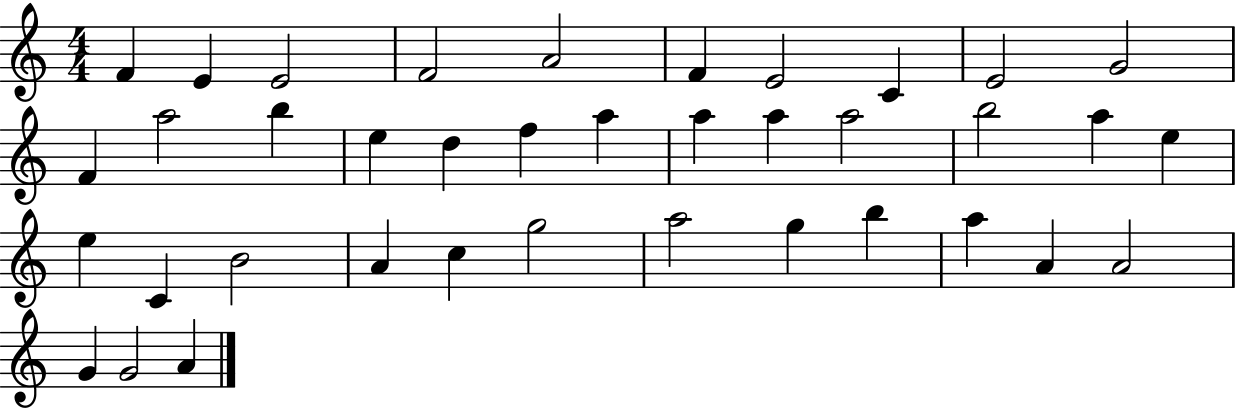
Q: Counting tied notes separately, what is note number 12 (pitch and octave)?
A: A5